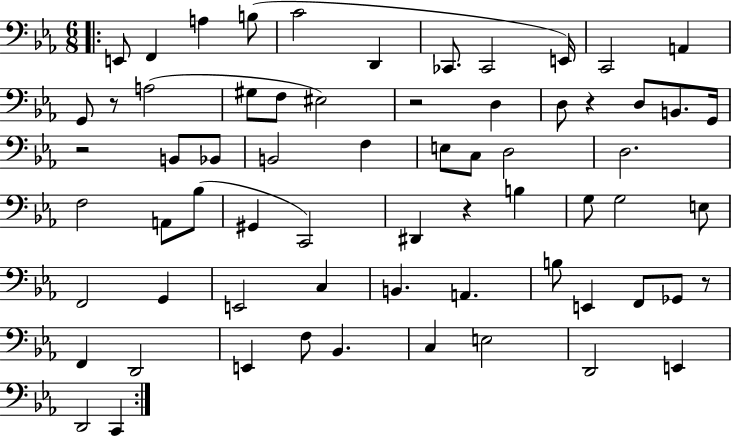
E2/e F2/q A3/q B3/e C4/h D2/q Cb2/e. Cb2/h E2/s C2/h A2/q G2/e R/e A3/h G#3/e F3/e E#3/h R/h D3/q D3/e R/q D3/e B2/e. G2/s R/h B2/e Bb2/e B2/h F3/q E3/e C3/e D3/h D3/h. F3/h A2/e Bb3/e G#2/q C2/h D#2/q R/q B3/q G3/e G3/h E3/e F2/h G2/q E2/h C3/q B2/q. A2/q. B3/e E2/q F2/e Gb2/e R/e F2/q D2/h E2/q F3/e Bb2/q. C3/q E3/h D2/h E2/q D2/h C2/q